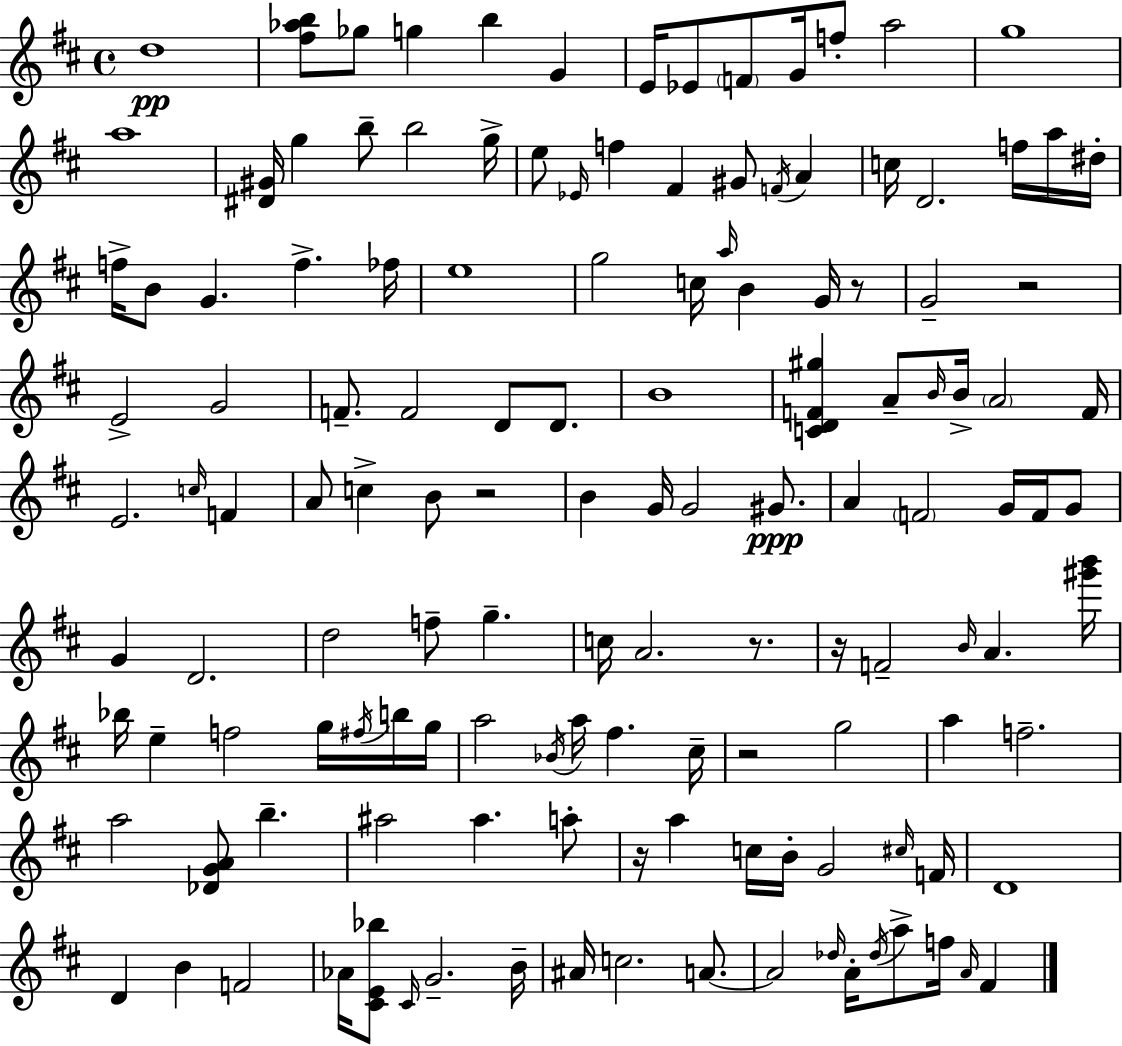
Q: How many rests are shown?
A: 7